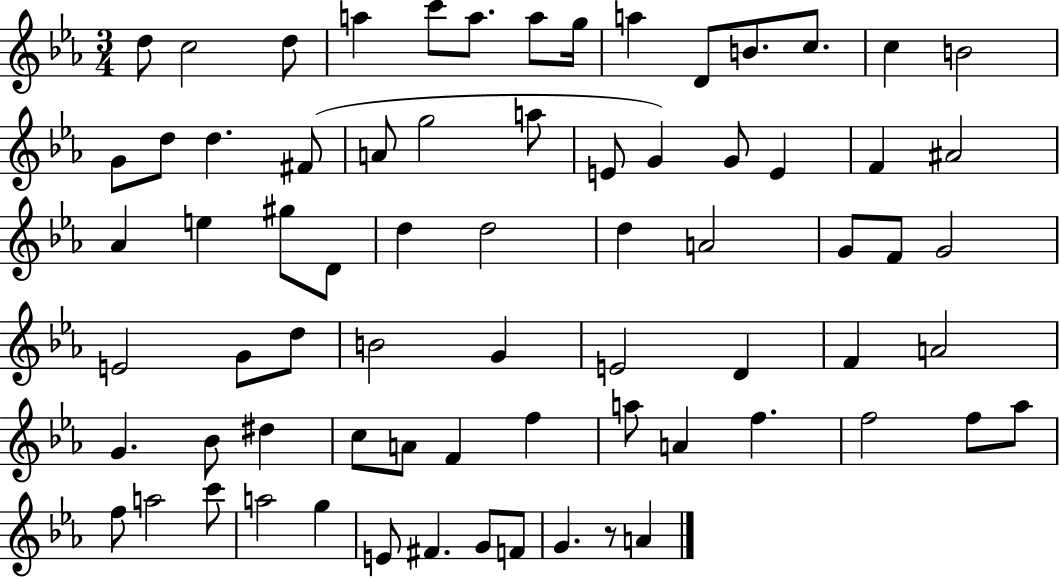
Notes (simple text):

D5/e C5/h D5/e A5/q C6/e A5/e. A5/e G5/s A5/q D4/e B4/e. C5/e. C5/q B4/h G4/e D5/e D5/q. F#4/e A4/e G5/h A5/e E4/e G4/q G4/e E4/q F4/q A#4/h Ab4/q E5/q G#5/e D4/e D5/q D5/h D5/q A4/h G4/e F4/e G4/h E4/h G4/e D5/e B4/h G4/q E4/h D4/q F4/q A4/h G4/q. Bb4/e D#5/q C5/e A4/e F4/q F5/q A5/e A4/q F5/q. F5/h F5/e Ab5/e F5/e A5/h C6/e A5/h G5/q E4/e F#4/q. G4/e F4/e G4/q. R/e A4/q